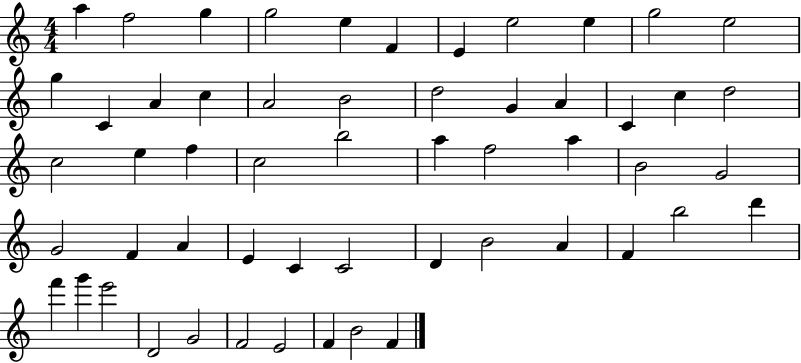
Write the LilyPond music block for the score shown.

{
  \clef treble
  \numericTimeSignature
  \time 4/4
  \key c \major
  a''4 f''2 g''4 | g''2 e''4 f'4 | e'4 e''2 e''4 | g''2 e''2 | \break g''4 c'4 a'4 c''4 | a'2 b'2 | d''2 g'4 a'4 | c'4 c''4 d''2 | \break c''2 e''4 f''4 | c''2 b''2 | a''4 f''2 a''4 | b'2 g'2 | \break g'2 f'4 a'4 | e'4 c'4 c'2 | d'4 b'2 a'4 | f'4 b''2 d'''4 | \break f'''4 g'''4 e'''2 | d'2 g'2 | f'2 e'2 | f'4 b'2 f'4 | \break \bar "|."
}